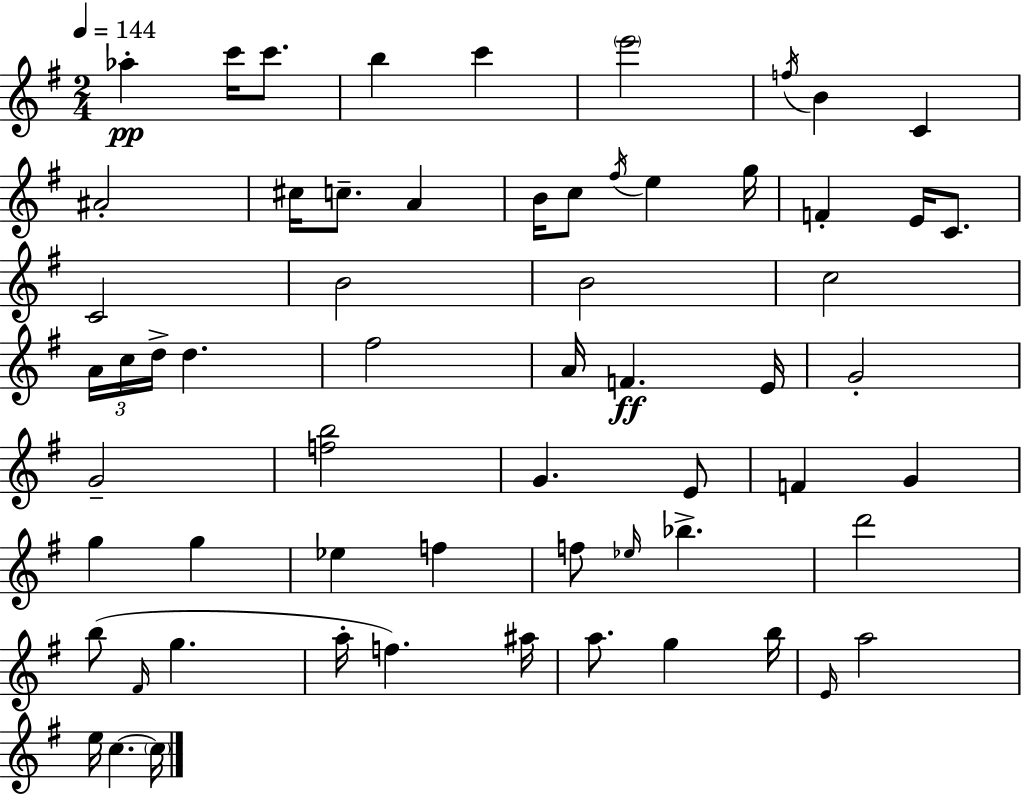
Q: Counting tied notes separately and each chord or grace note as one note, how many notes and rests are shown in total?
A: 62